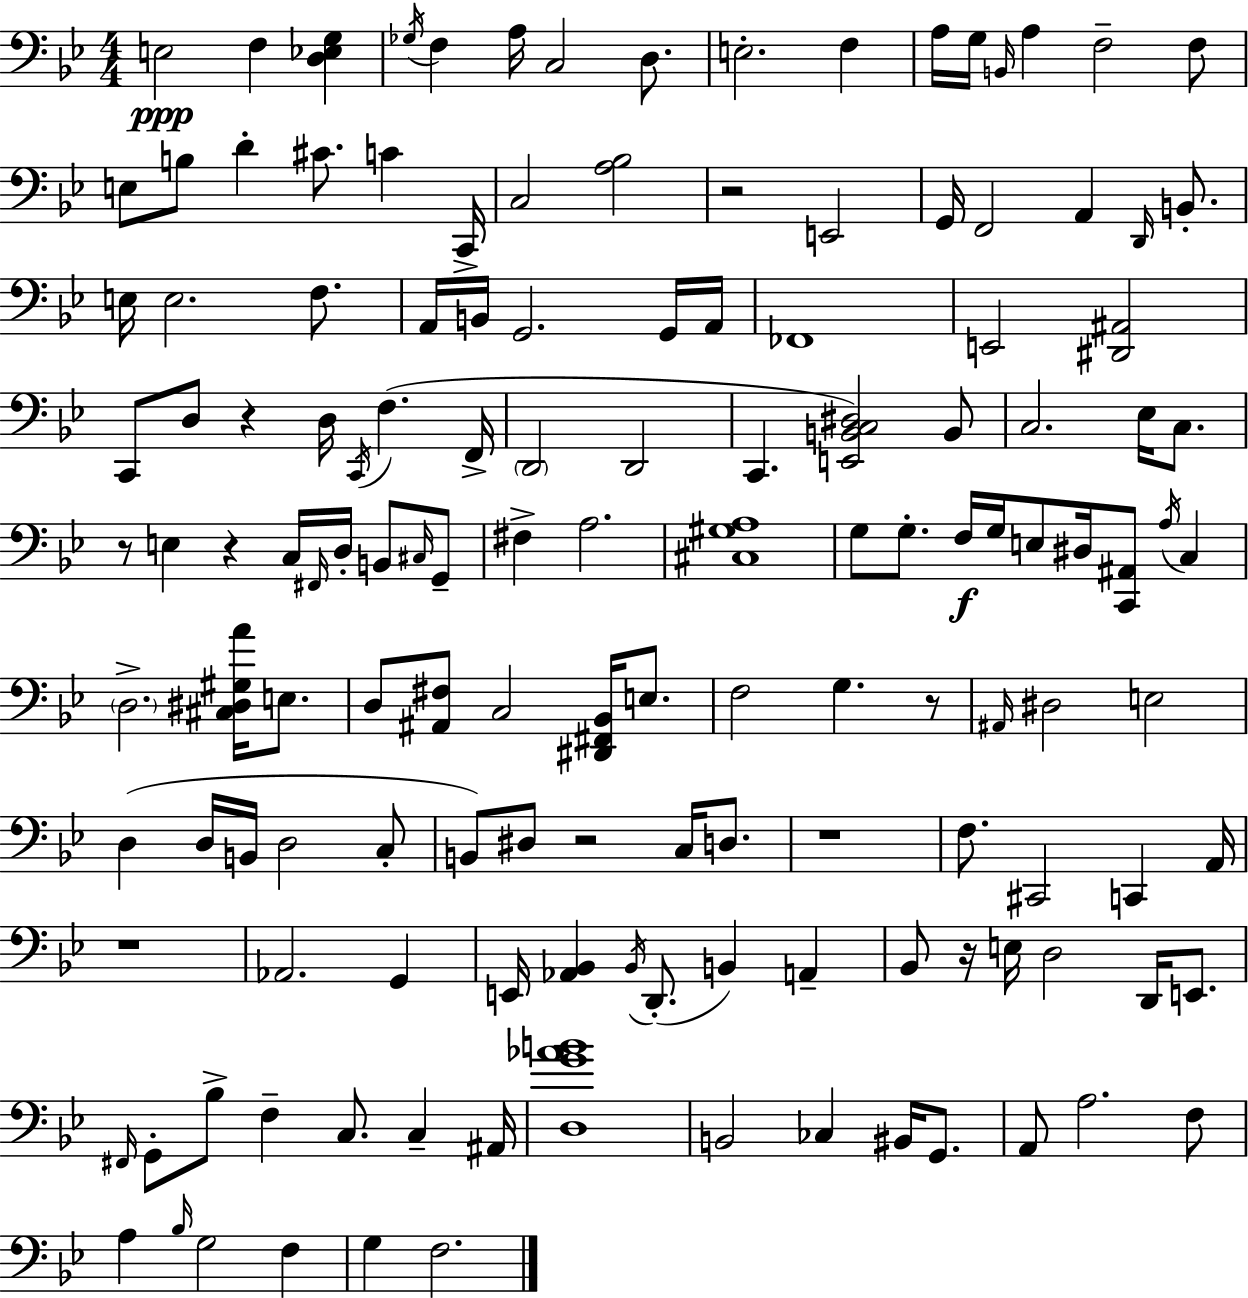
{
  \clef bass
  \numericTimeSignature
  \time 4/4
  \key g \minor
  e2\ppp f4 <d ees g>4 | \acciaccatura { ges16 } f4 a16 c2 d8. | e2.-. f4 | a16 g16 \grace { b,16 } a4 f2-- f8 | \break e8 b8 d'4-. cis'8. c'4 c,16-> | c2 <a bes>2 | r2 e,2 | g,16 f,2 a,4 \grace { d,16 } b,8.-. | \break e16 e2. f8. | a,16 b,16 g,2. g,16 a,16 | fes,1 | e,2 <dis, ais,>2 | \break c,8 d8 r4 d16 \acciaccatura { c,16 } f4.( f,16-> | \parenthesize d,2 d,2 | c,4. <e, b, c dis>2) b,8 | c2. ees16 c8. | \break r8 e4 r4 c16 \grace { fis,16 } d16-. b,8 \grace { cis16 } g,8-- | fis4-> a2. | <cis gis a>1 | g8 g8.-. f16\f g16 e8 dis16 <c, ais,>8 \acciaccatura { a16 } c4 | \break \parenthesize d2.-> <cis dis gis a'>16 e8. | d8 <ais, fis>8 c2 <dis, fis, bes,>16 e8. | f2 g4. r8 | \grace { ais,16 } dis2 e2 | \break d4( d16 b,16 d2 c8-. | b,8) dis8 r2 c16 d8. | r1 | f8. cis,2 c,4 a,16 | \break r1 | aes,2. g,4 | e,16 <aes, bes,>4 \acciaccatura { bes,16 }( d,8.-. b,4) a,4-- | bes,8 r16 e16 d2 d,16 e,8. | \break \grace { fis,16 } g,8-. bes8-> f4-- c8. c4-- ais,16 | <d g' aes' b'>1 | b,2 ces4 bis,16 g,8. | a,8 a2. f8 | \break a4 \grace { bes16 } g2 f4 | g4 f2. | \bar "|."
}